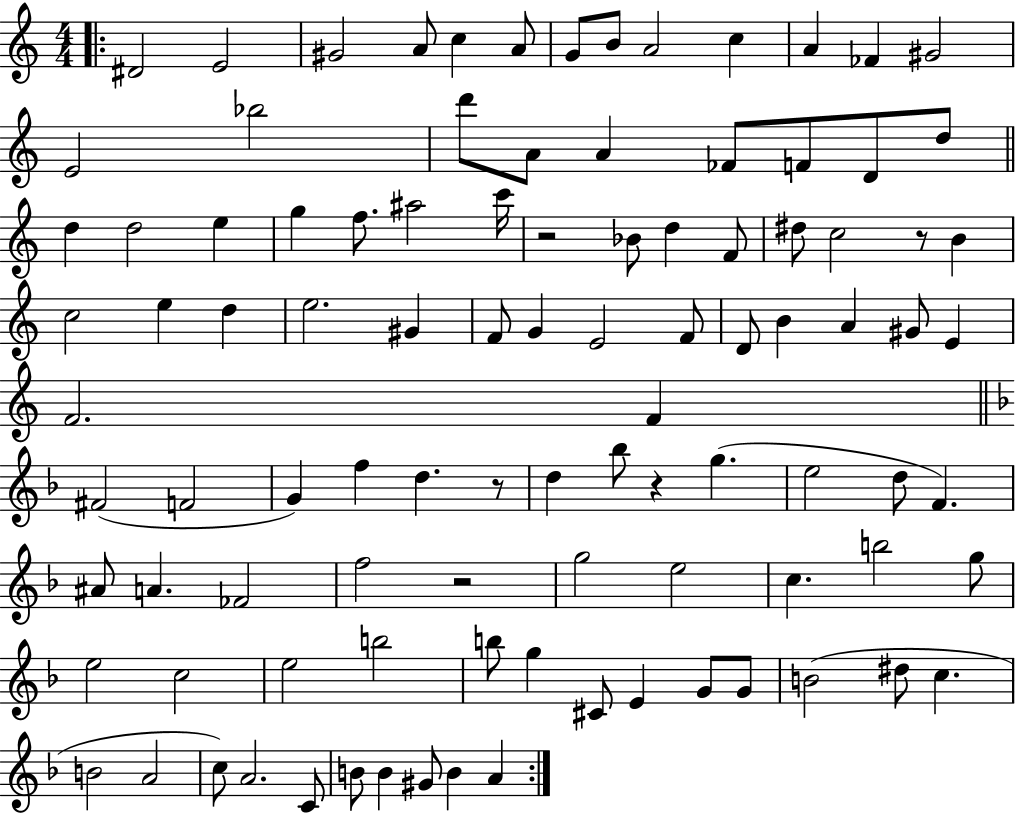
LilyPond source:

{
  \clef treble
  \numericTimeSignature
  \time 4/4
  \key c \major
  \repeat volta 2 { \bar ".|:" dis'2 e'2 | gis'2 a'8 c''4 a'8 | g'8 b'8 a'2 c''4 | a'4 fes'4 gis'2 | \break e'2 bes''2 | d'''8 a'8 a'4 fes'8 f'8 d'8 d''8 | \bar "||" \break \key a \minor d''4 d''2 e''4 | g''4 f''8. ais''2 c'''16 | r2 bes'8 d''4 f'8 | dis''8 c''2 r8 b'4 | \break c''2 e''4 d''4 | e''2. gis'4 | f'8 g'4 e'2 f'8 | d'8 b'4 a'4 gis'8 e'4 | \break f'2. f'4 | \bar "||" \break \key d \minor fis'2( f'2 | g'4) f''4 d''4. r8 | d''4 bes''8 r4 g''4.( | e''2 d''8 f'4.) | \break ais'8 a'4. fes'2 | f''2 r2 | g''2 e''2 | c''4. b''2 g''8 | \break e''2 c''2 | e''2 b''2 | b''8 g''4 cis'8 e'4 g'8 g'8 | b'2( dis''8 c''4. | \break b'2 a'2 | c''8) a'2. c'8 | b'8 b'4 gis'8 b'4 a'4 | }
}